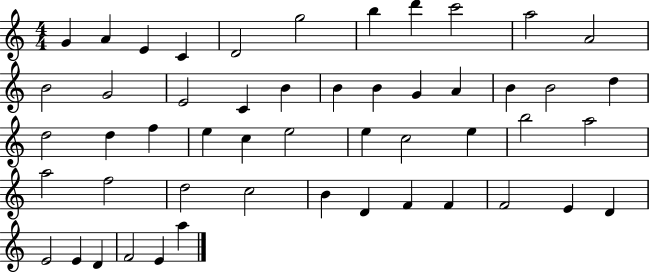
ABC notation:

X:1
T:
M:4/4
L:1/8
K:C
G2 A2 E2 C2 | D4 g4 | b2 d'2 c'4 | a4 A4 |
B4 G4 | E4 C2 B2 | B2 B2 G2 A2 | B2 B4 d2 |
d4 d2 f2 | e2 c2 e4 | e2 c4 e2 | b4 a4 |
a4 f4 | d4 c4 | B2 D2 F2 F2 | F4 E2 D2 |
E4 E2 D2 | F4 E2 a2 |]